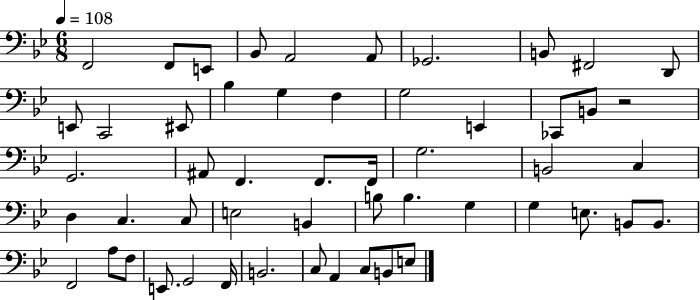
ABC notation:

X:1
T:
M:6/8
L:1/8
Q:1/4=108
K:Bb clef=bass
F,,4 F,, =E,, | B,, A,,4 A,, | _G,,6 | =B,, ^F,,4 D,, |
=E,, C,,4 ^E,, | B,2 G,2 F,2 | G,4 =E,,2 | _C,, =B,, z4 |
G,,6 | ^A,, F,,3 F,,3/2 F,,/2 | G,6 | =B,,4 C,2 |
D,2 C,3 C, | =E,4 =B,,2 | =B, =B,3 G,2 | G,2 =E,3/2 =B,, =B,,3/2 |
F,,4 A, F, | =E,,3/2 G,,4 F,,/2 | =B,,6 | C, A,,2 C, =B,, =E, |]